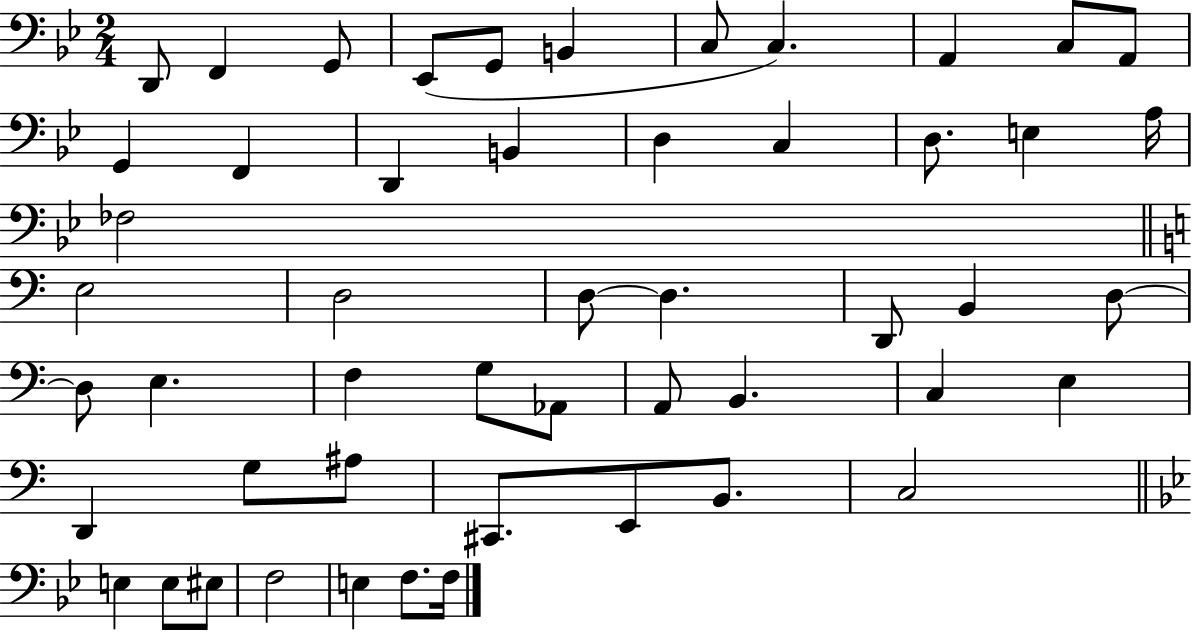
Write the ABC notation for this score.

X:1
T:
M:2/4
L:1/8
K:Bb clef=bass
D,, F,,2 G,, | (E,, G,, =B,,2 | C, C,3) | A,,2 C, A,, |
G,,2 F,,2 | D,,2 =B,,2 | D,2 C,2 | D,3/2 =E,2 A,/2 |
_F,4 ||
K:Am clef=bass
E,4 | D,4 | D,- D,3 | D,, B,,2 D,- |
D, E,3 | F,2 G, _A,, | A,, B,,3 | C,2 E,2 |
D,,2 G, ^A, | ^C,,3/2 E,, B,,3/2 | C,4 ||
K:Gm clef=bass
=E,2 =E, ^E, | F,4 | =E,2 F,3/2 F,/2 |]